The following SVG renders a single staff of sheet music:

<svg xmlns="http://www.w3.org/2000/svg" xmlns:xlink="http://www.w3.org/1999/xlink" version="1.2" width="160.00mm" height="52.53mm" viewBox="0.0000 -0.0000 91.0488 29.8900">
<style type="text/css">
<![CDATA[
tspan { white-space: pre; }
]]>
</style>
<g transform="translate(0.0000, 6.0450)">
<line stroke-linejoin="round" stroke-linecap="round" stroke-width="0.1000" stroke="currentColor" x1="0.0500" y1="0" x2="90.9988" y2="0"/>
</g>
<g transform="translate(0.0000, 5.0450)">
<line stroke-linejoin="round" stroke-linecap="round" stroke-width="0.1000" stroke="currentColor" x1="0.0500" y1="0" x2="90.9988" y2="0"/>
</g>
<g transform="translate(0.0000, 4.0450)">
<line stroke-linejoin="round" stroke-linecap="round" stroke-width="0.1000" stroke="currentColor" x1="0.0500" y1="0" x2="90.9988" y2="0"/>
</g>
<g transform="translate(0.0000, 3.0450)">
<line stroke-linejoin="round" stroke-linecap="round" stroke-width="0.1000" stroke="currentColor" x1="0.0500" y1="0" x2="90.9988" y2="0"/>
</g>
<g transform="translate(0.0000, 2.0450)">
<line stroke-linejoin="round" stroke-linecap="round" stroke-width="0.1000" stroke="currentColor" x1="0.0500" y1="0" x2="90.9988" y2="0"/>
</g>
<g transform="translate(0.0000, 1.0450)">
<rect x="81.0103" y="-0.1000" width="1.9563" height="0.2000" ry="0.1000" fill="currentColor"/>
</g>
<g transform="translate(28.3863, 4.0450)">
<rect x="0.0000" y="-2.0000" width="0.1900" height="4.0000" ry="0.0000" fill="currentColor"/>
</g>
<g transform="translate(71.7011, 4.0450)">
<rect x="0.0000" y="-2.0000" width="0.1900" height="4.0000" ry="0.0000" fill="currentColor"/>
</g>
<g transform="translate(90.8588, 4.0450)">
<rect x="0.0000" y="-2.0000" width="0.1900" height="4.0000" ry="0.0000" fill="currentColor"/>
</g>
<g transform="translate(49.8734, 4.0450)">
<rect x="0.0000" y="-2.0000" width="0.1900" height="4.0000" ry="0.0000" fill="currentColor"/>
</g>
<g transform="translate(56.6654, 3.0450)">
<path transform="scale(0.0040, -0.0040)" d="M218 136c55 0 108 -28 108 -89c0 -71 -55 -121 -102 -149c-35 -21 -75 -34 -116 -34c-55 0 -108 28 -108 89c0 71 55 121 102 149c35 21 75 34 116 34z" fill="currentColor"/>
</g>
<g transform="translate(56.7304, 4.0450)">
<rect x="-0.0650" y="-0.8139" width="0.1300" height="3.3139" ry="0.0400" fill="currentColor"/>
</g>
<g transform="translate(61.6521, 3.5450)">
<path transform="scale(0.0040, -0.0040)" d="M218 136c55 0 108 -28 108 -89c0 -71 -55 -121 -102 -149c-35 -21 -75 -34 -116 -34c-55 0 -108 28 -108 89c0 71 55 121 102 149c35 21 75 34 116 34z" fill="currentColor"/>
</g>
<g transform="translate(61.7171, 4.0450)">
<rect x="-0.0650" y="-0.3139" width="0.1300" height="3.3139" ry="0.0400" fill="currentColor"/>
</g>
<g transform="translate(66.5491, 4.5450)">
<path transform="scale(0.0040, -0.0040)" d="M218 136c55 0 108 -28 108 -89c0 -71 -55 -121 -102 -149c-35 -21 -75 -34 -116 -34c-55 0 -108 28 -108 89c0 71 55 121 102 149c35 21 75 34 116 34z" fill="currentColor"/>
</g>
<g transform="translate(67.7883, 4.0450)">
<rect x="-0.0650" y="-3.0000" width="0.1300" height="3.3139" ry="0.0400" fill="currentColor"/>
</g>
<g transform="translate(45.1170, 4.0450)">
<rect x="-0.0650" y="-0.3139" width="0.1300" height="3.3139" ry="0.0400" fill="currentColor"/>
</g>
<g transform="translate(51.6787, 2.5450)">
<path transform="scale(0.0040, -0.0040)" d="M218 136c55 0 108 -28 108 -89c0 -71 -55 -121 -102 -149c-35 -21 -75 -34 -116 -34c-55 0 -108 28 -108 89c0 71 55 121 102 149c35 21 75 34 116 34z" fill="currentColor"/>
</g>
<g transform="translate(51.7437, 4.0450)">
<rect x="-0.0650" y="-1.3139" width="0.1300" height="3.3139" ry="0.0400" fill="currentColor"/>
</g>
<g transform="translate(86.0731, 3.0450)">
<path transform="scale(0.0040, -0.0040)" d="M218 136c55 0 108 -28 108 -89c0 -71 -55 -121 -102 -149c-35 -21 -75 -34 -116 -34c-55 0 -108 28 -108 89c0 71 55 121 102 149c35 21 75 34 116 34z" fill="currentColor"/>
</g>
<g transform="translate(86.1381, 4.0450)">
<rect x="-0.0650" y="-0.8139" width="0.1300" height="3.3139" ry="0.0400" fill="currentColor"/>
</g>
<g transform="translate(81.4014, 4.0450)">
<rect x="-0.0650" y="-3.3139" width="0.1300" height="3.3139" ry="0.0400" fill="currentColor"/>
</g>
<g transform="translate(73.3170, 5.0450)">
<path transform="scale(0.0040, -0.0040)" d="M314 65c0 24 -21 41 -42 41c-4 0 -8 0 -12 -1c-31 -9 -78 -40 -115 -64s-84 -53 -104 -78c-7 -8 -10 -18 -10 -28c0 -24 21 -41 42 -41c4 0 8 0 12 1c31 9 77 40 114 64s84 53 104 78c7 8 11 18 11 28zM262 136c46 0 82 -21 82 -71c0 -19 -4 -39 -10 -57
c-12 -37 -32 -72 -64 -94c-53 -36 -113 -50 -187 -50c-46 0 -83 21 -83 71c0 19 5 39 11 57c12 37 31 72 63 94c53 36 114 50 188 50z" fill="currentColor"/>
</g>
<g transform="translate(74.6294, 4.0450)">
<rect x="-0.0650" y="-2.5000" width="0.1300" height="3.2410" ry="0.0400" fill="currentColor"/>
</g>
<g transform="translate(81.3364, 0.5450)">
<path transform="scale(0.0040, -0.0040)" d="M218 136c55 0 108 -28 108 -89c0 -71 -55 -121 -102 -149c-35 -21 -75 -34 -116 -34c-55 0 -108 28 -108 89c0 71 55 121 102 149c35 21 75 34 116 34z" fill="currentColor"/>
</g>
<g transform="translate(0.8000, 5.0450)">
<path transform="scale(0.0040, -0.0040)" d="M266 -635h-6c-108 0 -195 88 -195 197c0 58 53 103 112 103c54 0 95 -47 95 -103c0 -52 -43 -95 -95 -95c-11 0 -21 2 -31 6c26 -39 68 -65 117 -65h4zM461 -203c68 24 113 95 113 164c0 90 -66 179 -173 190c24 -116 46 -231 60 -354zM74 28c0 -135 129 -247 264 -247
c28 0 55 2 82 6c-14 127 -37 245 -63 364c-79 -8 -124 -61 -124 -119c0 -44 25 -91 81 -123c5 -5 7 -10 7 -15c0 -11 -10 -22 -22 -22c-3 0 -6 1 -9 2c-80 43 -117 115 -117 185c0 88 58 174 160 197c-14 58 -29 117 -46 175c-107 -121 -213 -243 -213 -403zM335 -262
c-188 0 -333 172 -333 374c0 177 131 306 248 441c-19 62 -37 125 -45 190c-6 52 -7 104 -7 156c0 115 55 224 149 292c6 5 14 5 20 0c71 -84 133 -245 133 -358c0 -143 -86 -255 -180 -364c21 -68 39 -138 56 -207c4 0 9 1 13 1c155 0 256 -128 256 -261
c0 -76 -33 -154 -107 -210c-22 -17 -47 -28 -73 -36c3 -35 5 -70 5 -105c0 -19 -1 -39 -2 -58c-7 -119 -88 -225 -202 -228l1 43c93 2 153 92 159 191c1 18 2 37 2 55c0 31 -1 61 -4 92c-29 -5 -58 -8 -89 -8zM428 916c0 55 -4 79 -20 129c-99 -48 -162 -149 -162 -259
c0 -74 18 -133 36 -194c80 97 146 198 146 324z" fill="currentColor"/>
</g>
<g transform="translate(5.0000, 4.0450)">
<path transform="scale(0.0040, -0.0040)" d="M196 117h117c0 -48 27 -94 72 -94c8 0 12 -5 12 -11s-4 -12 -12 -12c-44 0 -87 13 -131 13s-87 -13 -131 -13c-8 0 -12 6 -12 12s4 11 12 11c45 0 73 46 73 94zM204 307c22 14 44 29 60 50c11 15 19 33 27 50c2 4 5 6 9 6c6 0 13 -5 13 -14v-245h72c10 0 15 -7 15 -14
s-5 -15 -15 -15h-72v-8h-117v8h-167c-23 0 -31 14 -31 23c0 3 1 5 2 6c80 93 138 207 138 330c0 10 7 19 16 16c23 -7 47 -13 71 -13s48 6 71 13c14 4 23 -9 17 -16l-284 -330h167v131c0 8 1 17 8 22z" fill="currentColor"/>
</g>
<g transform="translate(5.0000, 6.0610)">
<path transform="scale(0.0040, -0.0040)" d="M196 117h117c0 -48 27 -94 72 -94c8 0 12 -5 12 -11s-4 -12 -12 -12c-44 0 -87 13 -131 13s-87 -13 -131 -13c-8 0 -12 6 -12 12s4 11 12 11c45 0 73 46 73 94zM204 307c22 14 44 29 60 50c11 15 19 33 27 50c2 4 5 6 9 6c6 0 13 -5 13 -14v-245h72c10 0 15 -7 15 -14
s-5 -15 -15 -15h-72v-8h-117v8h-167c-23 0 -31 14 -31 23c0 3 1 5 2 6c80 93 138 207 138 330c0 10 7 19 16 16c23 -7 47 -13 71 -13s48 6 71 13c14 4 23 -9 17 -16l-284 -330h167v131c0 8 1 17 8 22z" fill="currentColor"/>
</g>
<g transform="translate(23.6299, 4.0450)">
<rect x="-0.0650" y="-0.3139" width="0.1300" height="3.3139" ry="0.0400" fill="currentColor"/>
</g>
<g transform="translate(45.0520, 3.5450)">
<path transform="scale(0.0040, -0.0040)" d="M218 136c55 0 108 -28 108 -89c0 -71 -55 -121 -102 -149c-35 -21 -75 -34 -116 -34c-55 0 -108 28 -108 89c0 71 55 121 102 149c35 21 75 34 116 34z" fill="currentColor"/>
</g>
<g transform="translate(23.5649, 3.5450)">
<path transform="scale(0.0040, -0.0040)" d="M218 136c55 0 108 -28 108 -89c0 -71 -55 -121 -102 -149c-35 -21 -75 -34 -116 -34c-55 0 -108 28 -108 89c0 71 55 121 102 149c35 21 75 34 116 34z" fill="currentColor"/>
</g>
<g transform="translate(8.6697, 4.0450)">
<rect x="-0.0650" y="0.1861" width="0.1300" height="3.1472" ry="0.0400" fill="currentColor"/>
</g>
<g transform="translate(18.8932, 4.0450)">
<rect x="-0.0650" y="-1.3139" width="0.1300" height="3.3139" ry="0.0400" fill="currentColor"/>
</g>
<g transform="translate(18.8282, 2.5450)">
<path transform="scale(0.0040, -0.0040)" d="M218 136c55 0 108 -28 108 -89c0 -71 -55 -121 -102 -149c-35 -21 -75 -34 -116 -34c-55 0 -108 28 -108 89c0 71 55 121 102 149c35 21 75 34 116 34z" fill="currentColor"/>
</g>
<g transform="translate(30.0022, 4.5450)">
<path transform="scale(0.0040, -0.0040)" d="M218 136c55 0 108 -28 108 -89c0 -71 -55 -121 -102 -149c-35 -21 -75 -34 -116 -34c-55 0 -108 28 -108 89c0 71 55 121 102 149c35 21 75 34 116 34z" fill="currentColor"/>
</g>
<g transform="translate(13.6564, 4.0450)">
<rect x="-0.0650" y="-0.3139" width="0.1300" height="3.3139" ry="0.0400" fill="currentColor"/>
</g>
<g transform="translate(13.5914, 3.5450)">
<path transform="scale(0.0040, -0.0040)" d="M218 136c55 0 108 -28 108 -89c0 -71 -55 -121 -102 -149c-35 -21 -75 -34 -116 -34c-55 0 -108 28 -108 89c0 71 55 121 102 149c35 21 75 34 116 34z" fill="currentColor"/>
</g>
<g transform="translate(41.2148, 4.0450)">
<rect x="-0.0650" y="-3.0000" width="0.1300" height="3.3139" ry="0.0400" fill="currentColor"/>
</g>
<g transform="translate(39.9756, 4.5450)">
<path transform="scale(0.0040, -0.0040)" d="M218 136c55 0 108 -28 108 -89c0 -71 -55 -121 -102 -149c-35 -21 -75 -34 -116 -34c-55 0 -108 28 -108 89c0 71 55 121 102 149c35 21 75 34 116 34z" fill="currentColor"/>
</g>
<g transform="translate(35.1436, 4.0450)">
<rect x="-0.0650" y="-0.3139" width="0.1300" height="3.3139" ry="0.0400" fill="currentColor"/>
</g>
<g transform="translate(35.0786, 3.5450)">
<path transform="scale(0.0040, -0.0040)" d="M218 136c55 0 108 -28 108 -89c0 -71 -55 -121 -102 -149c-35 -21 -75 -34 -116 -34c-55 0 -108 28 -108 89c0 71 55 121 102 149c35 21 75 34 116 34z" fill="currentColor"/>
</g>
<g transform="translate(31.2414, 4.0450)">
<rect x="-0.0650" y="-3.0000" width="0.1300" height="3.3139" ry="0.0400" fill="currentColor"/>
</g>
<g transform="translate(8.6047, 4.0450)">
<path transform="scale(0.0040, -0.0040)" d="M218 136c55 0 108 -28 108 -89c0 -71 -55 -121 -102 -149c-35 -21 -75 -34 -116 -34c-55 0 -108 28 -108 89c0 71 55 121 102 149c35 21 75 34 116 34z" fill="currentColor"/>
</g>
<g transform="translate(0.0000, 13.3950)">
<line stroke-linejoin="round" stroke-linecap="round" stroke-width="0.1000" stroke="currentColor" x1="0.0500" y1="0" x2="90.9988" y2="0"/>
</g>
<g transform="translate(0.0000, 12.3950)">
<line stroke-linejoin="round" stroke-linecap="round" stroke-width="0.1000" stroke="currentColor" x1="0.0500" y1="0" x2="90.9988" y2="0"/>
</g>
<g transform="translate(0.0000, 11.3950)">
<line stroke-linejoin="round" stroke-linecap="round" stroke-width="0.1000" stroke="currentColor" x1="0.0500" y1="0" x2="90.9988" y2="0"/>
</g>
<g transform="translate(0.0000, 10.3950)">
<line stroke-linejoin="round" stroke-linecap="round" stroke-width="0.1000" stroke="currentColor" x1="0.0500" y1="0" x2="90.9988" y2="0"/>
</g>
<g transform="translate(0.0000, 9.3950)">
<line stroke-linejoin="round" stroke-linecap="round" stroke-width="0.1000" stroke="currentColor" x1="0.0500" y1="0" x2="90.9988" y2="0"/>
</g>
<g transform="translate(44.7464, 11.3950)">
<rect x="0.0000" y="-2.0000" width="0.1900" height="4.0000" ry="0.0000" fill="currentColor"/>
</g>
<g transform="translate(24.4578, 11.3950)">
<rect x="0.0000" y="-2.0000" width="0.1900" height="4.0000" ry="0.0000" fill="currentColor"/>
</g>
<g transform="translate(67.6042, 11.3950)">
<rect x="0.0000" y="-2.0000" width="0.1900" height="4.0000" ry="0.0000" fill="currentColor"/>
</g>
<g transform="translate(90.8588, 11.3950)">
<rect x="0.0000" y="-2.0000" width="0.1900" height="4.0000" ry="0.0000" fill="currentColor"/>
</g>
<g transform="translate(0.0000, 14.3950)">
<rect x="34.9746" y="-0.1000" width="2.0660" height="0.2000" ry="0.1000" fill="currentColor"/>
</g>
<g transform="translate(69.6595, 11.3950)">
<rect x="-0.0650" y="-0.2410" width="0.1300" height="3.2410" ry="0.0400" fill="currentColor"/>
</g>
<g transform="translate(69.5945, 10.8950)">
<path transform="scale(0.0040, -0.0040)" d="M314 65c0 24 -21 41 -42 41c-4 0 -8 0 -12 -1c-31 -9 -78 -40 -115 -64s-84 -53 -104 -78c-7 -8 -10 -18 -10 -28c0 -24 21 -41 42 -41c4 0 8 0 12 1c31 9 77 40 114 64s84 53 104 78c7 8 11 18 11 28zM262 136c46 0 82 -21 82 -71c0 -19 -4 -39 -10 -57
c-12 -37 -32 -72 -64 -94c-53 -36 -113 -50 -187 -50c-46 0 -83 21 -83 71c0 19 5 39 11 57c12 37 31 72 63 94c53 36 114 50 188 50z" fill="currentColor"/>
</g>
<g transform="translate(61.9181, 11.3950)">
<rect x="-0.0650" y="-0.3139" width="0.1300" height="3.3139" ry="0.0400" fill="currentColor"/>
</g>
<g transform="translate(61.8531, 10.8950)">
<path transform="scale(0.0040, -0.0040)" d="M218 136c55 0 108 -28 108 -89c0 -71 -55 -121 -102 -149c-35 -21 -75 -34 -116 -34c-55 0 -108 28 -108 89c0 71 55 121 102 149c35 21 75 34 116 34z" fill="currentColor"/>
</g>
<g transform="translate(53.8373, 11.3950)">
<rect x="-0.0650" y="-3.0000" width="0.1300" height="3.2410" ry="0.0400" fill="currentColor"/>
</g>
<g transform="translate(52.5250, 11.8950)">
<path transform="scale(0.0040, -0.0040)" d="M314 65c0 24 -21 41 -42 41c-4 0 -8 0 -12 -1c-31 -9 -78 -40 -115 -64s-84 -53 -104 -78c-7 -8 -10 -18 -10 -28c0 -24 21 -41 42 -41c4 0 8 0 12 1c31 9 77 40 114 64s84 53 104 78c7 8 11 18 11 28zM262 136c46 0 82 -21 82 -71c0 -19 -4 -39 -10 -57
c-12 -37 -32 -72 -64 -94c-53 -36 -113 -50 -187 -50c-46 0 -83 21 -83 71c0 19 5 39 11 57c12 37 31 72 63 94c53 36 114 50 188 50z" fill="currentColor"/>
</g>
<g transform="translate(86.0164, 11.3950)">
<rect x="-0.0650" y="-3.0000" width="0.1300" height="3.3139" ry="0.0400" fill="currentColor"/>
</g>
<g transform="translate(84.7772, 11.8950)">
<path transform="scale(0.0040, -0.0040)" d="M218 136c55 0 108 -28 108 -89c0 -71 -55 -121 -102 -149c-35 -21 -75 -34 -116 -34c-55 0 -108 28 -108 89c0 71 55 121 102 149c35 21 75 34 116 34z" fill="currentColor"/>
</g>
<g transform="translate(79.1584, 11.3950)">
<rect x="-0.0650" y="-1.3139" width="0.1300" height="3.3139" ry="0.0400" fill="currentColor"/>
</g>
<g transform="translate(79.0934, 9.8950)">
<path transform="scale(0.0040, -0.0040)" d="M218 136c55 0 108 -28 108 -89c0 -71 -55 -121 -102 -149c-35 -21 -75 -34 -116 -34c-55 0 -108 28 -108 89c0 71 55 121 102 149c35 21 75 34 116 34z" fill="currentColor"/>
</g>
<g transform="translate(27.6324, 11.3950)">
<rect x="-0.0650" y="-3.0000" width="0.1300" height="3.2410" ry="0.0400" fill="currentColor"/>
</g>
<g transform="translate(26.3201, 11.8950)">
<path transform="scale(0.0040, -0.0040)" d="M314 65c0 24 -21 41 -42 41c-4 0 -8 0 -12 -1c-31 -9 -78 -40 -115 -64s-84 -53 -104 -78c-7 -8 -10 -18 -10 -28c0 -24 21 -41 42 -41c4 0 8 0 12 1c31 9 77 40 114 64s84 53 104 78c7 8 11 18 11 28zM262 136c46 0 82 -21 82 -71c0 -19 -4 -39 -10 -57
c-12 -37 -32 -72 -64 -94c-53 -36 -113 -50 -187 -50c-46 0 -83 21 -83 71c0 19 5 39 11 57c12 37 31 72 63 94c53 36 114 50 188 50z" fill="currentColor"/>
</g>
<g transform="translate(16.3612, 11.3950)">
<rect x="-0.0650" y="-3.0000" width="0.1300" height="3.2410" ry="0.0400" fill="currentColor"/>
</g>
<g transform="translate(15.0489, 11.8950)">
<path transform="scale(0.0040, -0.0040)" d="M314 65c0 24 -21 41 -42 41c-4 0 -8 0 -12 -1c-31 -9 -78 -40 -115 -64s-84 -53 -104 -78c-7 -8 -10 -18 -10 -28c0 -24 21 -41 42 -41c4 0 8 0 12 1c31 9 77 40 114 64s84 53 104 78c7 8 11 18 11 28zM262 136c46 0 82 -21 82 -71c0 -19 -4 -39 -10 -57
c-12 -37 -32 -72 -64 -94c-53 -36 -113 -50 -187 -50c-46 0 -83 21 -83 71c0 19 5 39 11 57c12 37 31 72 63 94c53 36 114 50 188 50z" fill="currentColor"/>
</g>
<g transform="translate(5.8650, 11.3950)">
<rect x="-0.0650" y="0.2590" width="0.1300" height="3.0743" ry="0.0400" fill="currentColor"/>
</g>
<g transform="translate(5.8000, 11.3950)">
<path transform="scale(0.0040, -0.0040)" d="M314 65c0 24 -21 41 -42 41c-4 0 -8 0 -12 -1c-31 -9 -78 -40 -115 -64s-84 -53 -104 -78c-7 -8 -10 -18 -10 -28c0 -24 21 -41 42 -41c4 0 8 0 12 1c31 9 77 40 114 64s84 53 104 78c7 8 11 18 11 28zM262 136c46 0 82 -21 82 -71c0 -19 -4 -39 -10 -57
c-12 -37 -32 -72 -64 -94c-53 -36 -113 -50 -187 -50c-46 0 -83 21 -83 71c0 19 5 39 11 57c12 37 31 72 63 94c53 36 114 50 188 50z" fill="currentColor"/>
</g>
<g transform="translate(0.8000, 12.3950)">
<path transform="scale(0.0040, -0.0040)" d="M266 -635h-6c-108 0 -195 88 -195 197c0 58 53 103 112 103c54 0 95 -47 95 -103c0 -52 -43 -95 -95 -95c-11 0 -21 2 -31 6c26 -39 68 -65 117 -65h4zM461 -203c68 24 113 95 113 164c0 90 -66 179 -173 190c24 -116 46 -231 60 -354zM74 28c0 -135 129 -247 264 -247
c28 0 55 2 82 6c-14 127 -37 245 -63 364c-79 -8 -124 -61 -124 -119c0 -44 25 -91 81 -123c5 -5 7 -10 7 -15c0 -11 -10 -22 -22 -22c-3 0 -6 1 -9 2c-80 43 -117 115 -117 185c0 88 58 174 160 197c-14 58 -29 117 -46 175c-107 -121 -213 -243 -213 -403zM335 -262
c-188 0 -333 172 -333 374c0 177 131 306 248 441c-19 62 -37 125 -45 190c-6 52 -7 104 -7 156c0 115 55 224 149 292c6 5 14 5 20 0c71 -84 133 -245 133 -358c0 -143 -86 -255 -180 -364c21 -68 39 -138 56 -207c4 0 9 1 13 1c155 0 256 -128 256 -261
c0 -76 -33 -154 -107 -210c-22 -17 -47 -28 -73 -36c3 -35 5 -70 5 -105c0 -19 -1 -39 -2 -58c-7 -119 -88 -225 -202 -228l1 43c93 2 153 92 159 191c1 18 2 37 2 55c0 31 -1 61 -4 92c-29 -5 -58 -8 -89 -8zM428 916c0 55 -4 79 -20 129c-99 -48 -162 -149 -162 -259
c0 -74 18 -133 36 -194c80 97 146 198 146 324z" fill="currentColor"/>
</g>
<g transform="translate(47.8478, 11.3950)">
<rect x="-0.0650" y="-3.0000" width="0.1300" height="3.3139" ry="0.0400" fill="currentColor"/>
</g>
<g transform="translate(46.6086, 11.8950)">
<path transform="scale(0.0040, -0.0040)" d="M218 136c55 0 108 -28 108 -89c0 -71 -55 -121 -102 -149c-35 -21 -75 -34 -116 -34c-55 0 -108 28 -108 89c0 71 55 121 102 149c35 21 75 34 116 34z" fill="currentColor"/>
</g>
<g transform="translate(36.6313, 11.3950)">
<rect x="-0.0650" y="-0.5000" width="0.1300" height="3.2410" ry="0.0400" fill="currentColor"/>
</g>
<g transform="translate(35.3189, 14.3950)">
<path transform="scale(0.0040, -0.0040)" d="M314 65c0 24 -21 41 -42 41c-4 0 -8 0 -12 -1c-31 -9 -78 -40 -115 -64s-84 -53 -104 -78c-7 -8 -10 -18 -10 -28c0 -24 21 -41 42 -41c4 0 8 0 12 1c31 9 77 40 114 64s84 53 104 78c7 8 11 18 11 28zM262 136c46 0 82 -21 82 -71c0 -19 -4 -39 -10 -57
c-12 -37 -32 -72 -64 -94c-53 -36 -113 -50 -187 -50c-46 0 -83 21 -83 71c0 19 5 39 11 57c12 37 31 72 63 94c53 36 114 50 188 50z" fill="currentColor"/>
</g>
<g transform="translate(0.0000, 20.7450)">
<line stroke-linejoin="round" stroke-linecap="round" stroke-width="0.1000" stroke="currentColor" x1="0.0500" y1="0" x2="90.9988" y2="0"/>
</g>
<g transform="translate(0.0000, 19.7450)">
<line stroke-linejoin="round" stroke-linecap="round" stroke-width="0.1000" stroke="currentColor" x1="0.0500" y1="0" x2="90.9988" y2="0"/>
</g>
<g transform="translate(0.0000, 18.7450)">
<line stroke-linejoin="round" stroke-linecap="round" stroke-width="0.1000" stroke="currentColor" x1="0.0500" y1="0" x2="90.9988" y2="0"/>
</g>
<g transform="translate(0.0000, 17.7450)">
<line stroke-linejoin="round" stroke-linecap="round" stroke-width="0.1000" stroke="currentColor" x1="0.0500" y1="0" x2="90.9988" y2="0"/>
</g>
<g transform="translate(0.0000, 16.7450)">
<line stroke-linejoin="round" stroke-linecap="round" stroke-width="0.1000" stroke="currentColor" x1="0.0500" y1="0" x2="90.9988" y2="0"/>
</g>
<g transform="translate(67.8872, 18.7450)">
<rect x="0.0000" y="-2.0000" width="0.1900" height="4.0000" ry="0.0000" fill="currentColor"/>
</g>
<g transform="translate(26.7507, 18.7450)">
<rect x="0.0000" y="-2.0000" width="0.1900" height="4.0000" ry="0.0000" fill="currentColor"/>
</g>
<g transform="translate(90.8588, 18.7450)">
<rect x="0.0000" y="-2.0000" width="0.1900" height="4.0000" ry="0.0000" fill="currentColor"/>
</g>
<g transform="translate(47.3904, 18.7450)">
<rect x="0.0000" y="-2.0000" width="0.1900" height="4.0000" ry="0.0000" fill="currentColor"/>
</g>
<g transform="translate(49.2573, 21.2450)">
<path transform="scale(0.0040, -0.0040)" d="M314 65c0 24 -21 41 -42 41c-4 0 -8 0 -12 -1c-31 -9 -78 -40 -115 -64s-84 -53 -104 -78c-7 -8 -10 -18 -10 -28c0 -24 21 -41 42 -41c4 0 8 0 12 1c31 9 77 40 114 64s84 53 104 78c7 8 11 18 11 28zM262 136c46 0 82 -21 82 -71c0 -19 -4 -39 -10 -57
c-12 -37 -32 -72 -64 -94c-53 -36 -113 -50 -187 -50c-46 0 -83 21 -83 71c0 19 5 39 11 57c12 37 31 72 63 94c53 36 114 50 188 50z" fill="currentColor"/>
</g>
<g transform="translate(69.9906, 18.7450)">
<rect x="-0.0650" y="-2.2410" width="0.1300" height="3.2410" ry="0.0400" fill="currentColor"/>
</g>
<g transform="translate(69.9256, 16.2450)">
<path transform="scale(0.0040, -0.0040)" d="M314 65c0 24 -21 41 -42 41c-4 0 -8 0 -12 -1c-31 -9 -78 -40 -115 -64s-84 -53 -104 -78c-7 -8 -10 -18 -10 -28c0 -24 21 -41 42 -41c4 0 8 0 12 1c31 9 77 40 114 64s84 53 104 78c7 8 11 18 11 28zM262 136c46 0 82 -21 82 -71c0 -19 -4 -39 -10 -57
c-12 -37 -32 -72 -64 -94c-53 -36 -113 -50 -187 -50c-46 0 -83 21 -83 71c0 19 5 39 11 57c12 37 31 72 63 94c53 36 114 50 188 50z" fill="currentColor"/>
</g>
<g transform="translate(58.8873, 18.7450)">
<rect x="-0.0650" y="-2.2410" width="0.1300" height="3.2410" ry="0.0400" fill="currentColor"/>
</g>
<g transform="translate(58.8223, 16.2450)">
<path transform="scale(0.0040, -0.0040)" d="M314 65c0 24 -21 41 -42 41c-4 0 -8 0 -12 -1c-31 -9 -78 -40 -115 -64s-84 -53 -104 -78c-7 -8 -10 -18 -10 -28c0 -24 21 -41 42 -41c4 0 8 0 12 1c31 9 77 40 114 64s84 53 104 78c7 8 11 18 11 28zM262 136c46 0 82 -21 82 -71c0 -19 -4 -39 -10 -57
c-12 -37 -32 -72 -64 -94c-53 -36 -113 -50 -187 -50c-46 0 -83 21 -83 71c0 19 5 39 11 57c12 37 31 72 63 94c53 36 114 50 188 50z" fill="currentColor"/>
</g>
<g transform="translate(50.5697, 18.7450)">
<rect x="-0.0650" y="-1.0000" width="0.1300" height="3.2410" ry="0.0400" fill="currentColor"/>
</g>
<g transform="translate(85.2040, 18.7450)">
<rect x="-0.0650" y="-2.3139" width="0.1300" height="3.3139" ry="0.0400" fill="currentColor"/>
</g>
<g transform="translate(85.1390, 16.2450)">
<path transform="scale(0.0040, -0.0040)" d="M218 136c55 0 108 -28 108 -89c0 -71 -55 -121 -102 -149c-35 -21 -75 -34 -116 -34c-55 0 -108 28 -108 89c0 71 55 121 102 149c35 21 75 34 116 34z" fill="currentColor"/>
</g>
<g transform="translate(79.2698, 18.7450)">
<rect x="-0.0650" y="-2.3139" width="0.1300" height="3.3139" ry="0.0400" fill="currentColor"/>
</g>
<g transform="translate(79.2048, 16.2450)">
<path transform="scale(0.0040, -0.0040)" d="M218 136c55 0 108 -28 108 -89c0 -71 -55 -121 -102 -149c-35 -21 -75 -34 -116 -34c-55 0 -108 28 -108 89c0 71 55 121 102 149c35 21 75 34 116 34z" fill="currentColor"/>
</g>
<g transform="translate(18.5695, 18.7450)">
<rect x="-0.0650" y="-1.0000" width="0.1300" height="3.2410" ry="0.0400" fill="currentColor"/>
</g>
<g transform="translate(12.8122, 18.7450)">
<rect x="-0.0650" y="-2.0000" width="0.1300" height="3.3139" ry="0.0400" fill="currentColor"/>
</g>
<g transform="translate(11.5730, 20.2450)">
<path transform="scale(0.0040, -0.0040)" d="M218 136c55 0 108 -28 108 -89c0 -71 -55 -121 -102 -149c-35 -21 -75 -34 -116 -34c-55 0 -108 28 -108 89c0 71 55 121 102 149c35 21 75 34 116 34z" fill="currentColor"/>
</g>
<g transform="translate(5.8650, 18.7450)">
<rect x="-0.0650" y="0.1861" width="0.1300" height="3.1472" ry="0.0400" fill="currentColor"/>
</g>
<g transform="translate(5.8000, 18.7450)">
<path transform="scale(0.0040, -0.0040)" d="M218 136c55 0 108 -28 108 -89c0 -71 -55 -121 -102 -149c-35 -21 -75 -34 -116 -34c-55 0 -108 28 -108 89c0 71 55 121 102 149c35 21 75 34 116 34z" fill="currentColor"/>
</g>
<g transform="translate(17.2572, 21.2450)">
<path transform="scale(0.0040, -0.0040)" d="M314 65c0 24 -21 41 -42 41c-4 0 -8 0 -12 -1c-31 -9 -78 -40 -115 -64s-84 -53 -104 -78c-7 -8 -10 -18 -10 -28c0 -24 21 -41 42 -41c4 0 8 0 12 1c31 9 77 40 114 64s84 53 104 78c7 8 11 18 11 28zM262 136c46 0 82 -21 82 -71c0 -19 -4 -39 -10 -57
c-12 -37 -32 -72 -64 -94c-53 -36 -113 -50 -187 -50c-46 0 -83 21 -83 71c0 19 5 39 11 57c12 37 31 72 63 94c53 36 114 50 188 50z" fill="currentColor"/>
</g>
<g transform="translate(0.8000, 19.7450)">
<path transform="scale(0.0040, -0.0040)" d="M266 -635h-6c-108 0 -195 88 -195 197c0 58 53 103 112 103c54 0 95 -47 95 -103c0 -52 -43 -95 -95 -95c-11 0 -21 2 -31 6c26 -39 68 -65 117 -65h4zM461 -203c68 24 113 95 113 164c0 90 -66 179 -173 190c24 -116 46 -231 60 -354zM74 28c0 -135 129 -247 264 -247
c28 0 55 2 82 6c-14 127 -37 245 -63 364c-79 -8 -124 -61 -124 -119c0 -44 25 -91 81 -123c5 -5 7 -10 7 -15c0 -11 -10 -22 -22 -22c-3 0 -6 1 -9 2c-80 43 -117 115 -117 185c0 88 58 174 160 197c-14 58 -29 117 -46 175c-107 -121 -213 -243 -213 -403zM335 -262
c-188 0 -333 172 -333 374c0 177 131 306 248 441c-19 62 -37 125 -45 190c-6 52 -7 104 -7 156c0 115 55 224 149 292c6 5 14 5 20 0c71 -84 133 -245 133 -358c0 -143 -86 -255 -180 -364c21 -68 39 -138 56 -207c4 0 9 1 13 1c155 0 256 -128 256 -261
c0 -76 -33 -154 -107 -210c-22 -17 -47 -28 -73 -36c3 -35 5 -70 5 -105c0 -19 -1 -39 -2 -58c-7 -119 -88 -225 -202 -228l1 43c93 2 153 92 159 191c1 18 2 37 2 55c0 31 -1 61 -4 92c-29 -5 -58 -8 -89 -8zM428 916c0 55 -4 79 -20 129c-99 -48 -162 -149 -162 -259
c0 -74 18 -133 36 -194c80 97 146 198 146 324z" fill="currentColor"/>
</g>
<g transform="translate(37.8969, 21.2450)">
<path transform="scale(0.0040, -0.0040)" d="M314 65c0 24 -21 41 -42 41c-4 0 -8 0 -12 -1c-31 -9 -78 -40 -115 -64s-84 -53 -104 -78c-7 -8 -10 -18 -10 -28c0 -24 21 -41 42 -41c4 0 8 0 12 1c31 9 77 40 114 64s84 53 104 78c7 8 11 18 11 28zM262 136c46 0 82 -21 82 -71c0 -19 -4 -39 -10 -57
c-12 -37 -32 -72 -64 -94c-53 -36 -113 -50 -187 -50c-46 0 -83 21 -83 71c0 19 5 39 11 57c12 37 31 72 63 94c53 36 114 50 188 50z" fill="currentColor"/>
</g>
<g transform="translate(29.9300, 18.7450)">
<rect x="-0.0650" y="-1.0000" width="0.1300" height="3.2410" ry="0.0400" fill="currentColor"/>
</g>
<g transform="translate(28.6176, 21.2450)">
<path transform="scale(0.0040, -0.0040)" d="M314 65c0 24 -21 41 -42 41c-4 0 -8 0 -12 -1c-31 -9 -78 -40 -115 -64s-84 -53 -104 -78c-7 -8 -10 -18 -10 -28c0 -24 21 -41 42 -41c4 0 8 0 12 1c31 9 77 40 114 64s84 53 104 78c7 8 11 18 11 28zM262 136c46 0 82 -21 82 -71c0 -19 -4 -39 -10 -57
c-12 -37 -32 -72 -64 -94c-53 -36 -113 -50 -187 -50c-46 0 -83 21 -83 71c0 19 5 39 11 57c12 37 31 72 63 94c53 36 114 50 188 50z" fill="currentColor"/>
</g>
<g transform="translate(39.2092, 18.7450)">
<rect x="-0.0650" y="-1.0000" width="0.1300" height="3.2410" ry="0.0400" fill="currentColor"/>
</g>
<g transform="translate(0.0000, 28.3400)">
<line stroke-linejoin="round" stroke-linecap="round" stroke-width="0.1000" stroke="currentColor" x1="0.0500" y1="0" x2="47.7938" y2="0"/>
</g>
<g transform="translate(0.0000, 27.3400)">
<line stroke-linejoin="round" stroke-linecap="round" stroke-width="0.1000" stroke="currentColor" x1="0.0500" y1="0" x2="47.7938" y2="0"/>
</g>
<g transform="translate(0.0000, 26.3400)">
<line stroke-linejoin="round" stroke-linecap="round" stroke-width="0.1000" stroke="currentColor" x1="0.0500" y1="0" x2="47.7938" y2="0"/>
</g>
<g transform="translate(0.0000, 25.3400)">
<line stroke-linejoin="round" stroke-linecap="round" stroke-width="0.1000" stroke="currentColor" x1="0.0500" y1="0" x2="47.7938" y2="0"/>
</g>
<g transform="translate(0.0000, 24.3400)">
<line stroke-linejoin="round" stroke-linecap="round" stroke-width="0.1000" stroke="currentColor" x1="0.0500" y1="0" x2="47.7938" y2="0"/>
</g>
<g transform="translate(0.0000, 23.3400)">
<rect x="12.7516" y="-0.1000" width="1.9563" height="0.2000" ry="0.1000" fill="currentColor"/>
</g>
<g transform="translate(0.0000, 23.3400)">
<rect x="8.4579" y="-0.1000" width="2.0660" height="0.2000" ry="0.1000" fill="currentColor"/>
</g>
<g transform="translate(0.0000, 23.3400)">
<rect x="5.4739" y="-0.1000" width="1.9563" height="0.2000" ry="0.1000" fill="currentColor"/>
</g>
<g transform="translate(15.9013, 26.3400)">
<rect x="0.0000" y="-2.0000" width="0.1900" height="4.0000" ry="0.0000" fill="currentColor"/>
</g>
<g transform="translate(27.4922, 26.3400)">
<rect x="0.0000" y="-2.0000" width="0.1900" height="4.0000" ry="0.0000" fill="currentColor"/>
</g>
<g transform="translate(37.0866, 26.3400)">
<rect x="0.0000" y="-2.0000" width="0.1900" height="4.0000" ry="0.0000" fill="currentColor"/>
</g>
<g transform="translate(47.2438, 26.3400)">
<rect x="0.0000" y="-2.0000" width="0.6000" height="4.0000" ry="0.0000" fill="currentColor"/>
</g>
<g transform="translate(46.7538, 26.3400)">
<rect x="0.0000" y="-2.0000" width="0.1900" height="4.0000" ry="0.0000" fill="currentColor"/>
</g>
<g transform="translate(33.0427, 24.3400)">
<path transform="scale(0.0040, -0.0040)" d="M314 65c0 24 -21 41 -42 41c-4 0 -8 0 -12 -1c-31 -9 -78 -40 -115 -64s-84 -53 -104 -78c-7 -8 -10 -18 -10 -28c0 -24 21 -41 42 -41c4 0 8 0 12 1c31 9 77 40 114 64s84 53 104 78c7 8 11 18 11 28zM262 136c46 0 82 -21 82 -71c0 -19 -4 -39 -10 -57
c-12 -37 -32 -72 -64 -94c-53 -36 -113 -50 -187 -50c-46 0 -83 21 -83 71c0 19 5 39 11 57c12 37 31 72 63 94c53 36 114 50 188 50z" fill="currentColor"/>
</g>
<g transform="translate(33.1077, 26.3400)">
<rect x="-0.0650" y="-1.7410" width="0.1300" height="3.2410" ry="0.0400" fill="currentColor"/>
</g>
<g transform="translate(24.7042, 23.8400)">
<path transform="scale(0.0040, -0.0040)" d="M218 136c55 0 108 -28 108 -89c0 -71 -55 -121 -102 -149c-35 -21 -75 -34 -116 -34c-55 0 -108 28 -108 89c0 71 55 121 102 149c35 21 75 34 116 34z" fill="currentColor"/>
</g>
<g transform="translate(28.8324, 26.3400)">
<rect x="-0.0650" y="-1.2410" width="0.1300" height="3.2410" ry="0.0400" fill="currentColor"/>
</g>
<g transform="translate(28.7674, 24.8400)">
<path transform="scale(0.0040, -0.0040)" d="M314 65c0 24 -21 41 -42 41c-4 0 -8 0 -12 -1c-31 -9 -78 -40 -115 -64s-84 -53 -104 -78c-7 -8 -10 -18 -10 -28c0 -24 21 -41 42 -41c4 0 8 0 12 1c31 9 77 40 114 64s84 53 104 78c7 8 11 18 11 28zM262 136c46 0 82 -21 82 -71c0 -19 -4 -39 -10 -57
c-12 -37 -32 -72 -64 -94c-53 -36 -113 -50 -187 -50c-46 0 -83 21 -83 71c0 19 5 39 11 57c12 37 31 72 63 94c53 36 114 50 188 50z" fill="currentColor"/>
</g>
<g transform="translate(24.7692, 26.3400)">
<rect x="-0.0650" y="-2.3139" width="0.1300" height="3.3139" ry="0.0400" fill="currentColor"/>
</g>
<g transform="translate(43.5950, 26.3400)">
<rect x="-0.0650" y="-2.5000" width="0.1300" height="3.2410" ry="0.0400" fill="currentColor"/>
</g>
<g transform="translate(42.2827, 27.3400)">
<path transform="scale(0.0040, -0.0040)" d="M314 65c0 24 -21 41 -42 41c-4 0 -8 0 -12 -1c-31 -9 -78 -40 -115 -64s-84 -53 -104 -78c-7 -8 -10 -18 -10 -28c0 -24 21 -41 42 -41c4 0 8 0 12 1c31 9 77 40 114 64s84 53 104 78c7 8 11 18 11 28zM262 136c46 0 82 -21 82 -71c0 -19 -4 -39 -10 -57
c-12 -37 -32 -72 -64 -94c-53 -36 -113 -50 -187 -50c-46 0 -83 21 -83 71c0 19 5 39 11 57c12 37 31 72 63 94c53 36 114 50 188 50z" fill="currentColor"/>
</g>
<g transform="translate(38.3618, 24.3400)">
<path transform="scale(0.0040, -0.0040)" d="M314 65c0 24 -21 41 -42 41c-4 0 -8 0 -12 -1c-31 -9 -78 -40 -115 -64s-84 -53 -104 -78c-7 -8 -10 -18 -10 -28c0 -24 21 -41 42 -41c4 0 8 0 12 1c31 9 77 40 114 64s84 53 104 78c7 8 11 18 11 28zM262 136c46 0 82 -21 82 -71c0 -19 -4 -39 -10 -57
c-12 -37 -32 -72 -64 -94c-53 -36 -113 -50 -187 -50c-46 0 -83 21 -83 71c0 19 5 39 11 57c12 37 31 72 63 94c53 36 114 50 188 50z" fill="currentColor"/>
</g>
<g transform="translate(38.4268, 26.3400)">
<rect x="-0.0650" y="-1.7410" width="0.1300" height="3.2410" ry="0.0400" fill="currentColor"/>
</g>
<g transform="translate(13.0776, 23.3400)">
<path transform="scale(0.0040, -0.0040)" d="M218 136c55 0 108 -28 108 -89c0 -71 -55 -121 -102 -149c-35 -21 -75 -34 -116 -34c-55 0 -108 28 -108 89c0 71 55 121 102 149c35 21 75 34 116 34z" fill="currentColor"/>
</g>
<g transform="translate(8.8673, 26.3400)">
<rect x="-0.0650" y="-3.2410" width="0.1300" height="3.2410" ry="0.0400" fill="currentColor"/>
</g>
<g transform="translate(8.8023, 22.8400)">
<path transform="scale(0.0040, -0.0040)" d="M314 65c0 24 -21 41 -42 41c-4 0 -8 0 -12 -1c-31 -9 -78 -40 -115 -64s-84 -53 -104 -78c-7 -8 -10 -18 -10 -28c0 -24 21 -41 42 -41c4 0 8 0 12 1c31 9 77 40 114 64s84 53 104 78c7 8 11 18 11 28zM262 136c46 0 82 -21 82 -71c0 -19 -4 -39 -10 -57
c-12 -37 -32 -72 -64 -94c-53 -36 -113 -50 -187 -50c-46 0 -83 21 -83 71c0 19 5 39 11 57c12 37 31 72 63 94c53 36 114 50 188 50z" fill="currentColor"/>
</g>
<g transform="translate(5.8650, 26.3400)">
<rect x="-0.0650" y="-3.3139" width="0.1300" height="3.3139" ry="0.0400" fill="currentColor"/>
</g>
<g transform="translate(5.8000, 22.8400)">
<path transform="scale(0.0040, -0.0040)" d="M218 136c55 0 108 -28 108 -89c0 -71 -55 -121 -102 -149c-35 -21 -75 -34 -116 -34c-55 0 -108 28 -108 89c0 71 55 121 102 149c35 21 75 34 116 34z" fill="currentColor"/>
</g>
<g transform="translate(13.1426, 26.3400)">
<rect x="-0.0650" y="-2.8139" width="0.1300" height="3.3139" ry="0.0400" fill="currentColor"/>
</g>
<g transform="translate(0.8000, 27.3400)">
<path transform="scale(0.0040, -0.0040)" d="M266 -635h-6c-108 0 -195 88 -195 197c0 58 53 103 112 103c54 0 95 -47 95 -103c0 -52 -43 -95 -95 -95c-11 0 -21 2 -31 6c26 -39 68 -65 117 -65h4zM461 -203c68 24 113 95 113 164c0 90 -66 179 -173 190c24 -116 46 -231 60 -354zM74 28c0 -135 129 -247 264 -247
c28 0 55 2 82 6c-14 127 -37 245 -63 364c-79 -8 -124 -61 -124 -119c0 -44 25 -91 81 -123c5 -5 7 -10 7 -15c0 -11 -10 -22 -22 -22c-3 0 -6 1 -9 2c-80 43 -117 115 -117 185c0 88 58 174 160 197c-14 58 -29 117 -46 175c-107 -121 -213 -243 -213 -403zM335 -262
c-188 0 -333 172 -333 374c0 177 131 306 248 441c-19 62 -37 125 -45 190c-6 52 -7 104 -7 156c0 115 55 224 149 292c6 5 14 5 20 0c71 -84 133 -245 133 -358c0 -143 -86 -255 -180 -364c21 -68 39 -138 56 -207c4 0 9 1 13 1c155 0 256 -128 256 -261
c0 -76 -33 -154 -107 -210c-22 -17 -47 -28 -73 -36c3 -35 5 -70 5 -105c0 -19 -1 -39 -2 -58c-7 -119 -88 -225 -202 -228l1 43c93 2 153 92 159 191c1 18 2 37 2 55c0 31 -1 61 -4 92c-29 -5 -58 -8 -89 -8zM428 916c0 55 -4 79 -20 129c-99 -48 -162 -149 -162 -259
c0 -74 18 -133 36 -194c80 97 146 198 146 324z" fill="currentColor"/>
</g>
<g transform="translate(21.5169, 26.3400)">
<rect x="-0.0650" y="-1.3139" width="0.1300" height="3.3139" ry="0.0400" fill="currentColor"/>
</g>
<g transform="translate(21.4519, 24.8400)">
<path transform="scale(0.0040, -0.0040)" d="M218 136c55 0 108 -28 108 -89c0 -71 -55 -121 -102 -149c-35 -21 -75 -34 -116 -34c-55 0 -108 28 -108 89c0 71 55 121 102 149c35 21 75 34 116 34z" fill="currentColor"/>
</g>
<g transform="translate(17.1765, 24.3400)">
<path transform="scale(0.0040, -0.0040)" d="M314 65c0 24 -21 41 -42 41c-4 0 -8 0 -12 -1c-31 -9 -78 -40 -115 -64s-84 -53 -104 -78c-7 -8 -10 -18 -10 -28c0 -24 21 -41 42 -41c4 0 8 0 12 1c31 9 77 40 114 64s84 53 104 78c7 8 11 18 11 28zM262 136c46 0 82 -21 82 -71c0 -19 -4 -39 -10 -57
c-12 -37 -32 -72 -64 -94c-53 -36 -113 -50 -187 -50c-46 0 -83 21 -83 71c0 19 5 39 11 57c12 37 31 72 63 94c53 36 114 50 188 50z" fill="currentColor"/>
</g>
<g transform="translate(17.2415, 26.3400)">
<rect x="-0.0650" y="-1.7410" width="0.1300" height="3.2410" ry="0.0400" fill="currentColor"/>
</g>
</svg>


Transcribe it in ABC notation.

X:1
T:
M:4/4
L:1/8
K:C
B2 c2 e2 c2 | A2 c2 A2 c2 | e2 d2 c2 A2 | G4 b2 d2 |
B4 A4 | A4 C4 | A2 A4 c2 | c4 e2 A2 |
B2 F2 D4 | D4 D4 | D4 g4 | g4 g2 g2 |
b2 b4 a2 | f4 e2 g2 | e4 f4 | f4 G4 |]